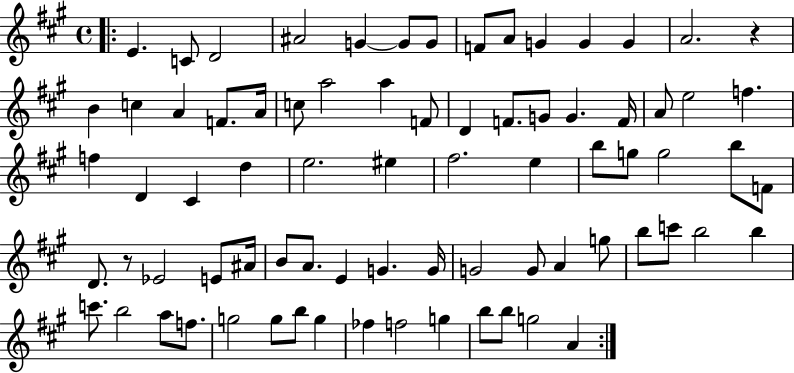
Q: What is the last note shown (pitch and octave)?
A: A4